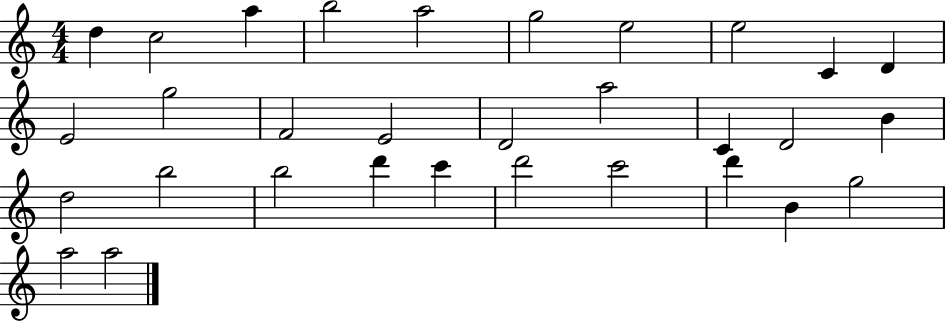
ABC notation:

X:1
T:
M:4/4
L:1/8
K:C
d2 c4 a2 | b4 a4 | g4 e4 | e4 C2 D2 |
E4 g4 | F4 E4 | D4 a4 | C2 D4 B2 |
d4 b4 | b4 d'2 c'2 | d'4 c'4 | d'2 B2 g4 |
a4 a4 |]